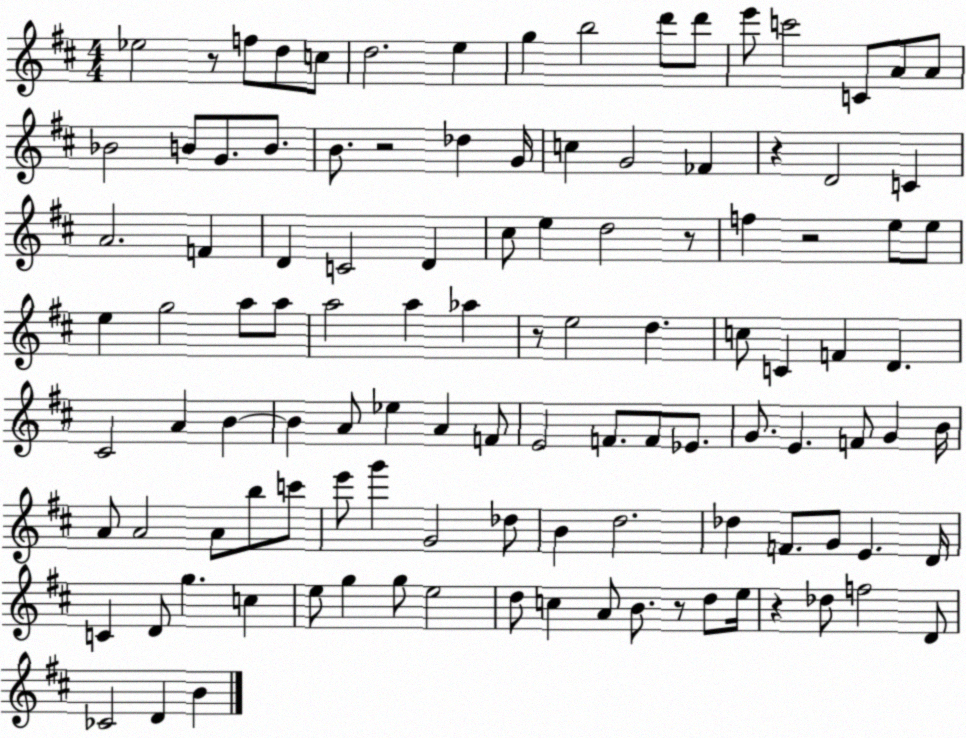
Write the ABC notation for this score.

X:1
T:
M:4/4
L:1/8
K:D
_e4 z =f d =c | d6 e2 | g2 b4 d' d' | e' =c'4 =C A A |
_B4 =B G3/2 =B3/2 | B3/2 z4 _d2 G/2 | =c2 G4 _F2 | z2 D4 =C2 |
A6 =F2 | D2 =C4 D2 | c e2 d4 z | =f2 z4 e e |
e2 g4 a a | a4 a2 _a2 | z e4 d3 | =c =C2 =F2 D3 |
C4 A2 B2- | B2 A _e2 A2 =F | E4 =F3/2 =F _E3/2 | G3/2 E3 =F G2 B/2 |
A A4 A b =c' | e' g'2 G4 _d | B2 d6 | _d2 =F3/2 G E3 =D/2 |
=C2 D g3 =c2 | e g2 g e4 | d =c2 A B3/2 z d e/2 | z2 _d =f4 =D |
_C4 D2 B2 |]